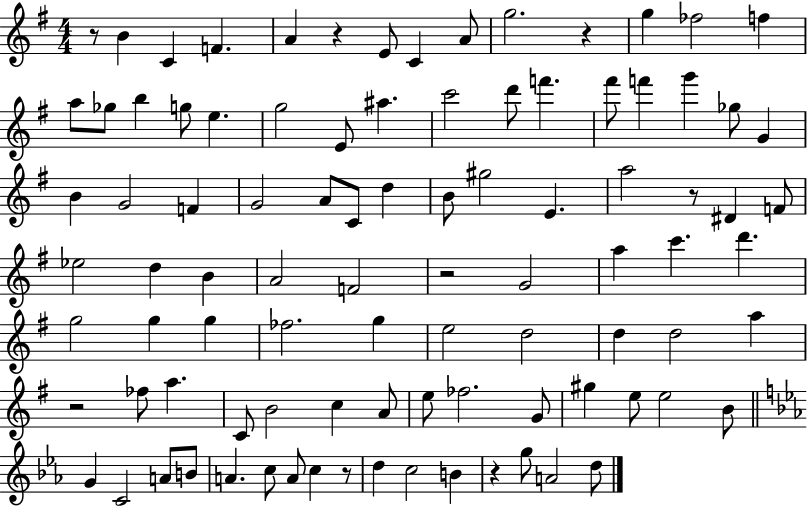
{
  \clef treble
  \numericTimeSignature
  \time 4/4
  \key g \major
  r8 b'4 c'4 f'4. | a'4 r4 e'8 c'4 a'8 | g''2. r4 | g''4 fes''2 f''4 | \break a''8 ges''8 b''4 g''8 e''4. | g''2 e'8 ais''4. | c'''2 d'''8 f'''4. | fis'''8 f'''4 g'''4 ges''8 g'4 | \break b'4 g'2 f'4 | g'2 a'8 c'8 d''4 | b'8 gis''2 e'4. | a''2 r8 dis'4 f'8 | \break ees''2 d''4 b'4 | a'2 f'2 | r2 g'2 | a''4 c'''4. d'''4. | \break g''2 g''4 g''4 | fes''2. g''4 | e''2 d''2 | d''4 d''2 a''4 | \break r2 fes''8 a''4. | c'8 b'2 c''4 a'8 | e''8 fes''2. g'8 | gis''4 e''8 e''2 b'8 | \break \bar "||" \break \key ees \major g'4 c'2 a'8 b'8 | a'4. c''8 a'8 c''4 r8 | d''4 c''2 b'4 | r4 g''8 a'2 d''8 | \break \bar "|."
}